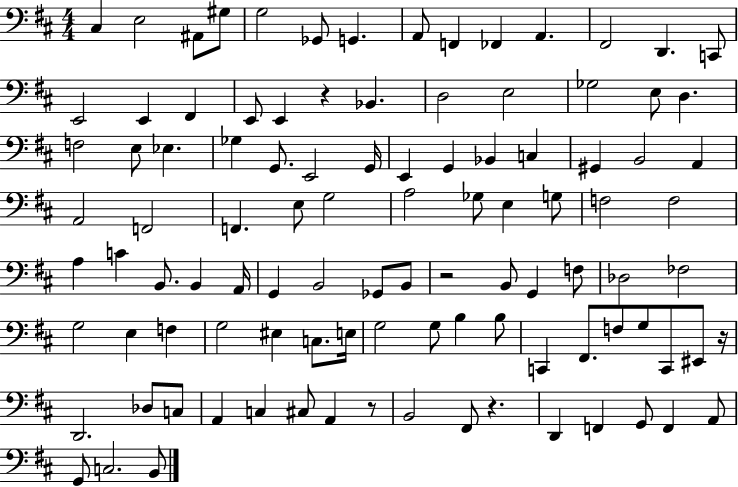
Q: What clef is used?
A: bass